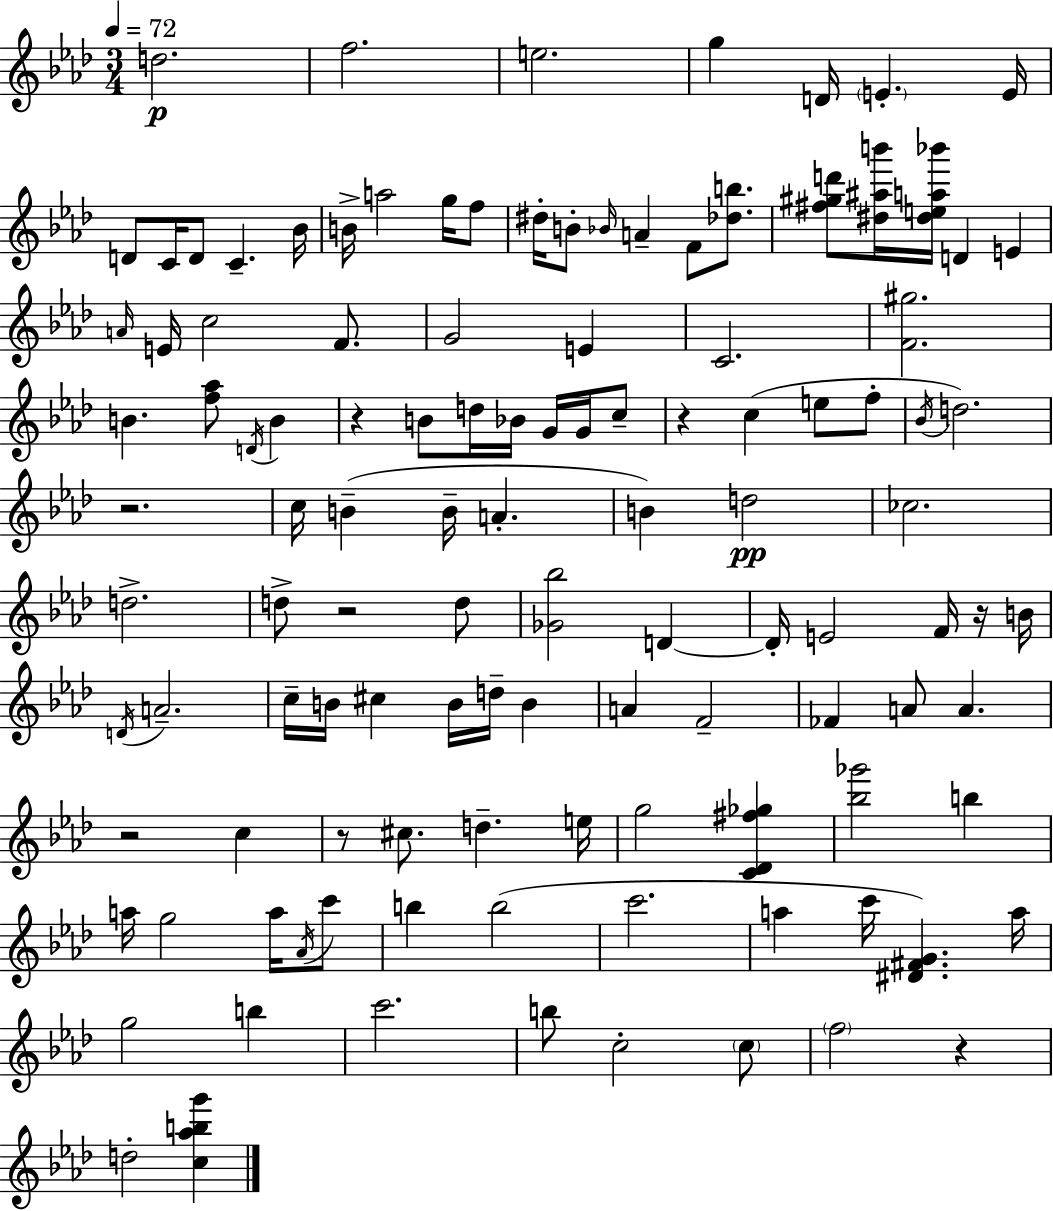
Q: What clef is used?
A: treble